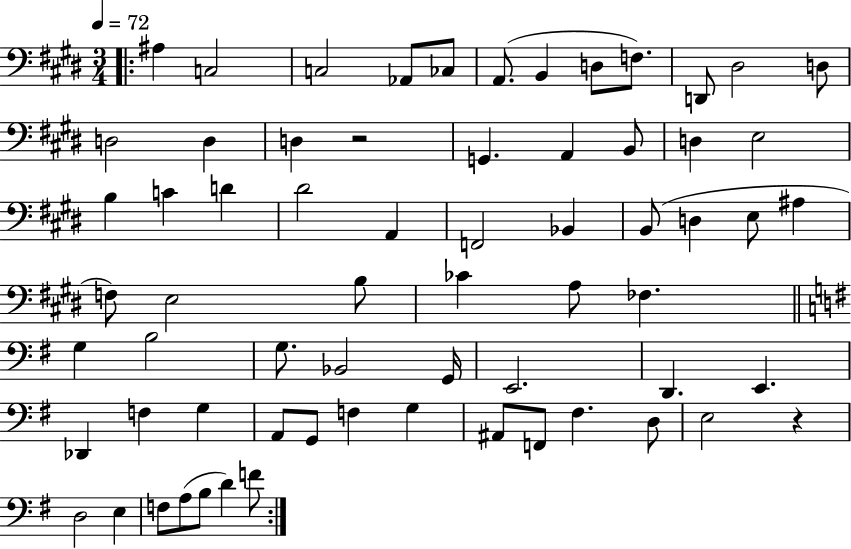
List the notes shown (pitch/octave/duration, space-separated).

A#3/q C3/h C3/h Ab2/e Cb3/e A2/e. B2/q D3/e F3/e. D2/e D#3/h D3/e D3/h D3/q D3/q R/h G2/q. A2/q B2/e D3/q E3/h B3/q C4/q D4/q D#4/h A2/q F2/h Bb2/q B2/e D3/q E3/e A#3/q F3/e E3/h B3/e Cb4/q A3/e Fb3/q. G3/q B3/h G3/e. Bb2/h G2/s E2/h. D2/q. E2/q. Db2/q F3/q G3/q A2/e G2/e F3/q G3/q A#2/e F2/e F#3/q. D3/e E3/h R/q D3/h E3/q F3/e A3/e B3/e D4/q F4/e